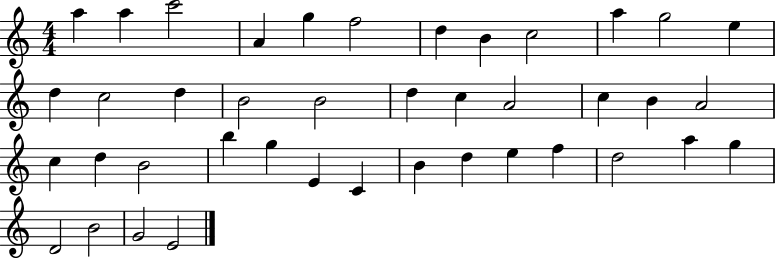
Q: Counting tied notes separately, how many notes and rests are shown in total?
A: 41